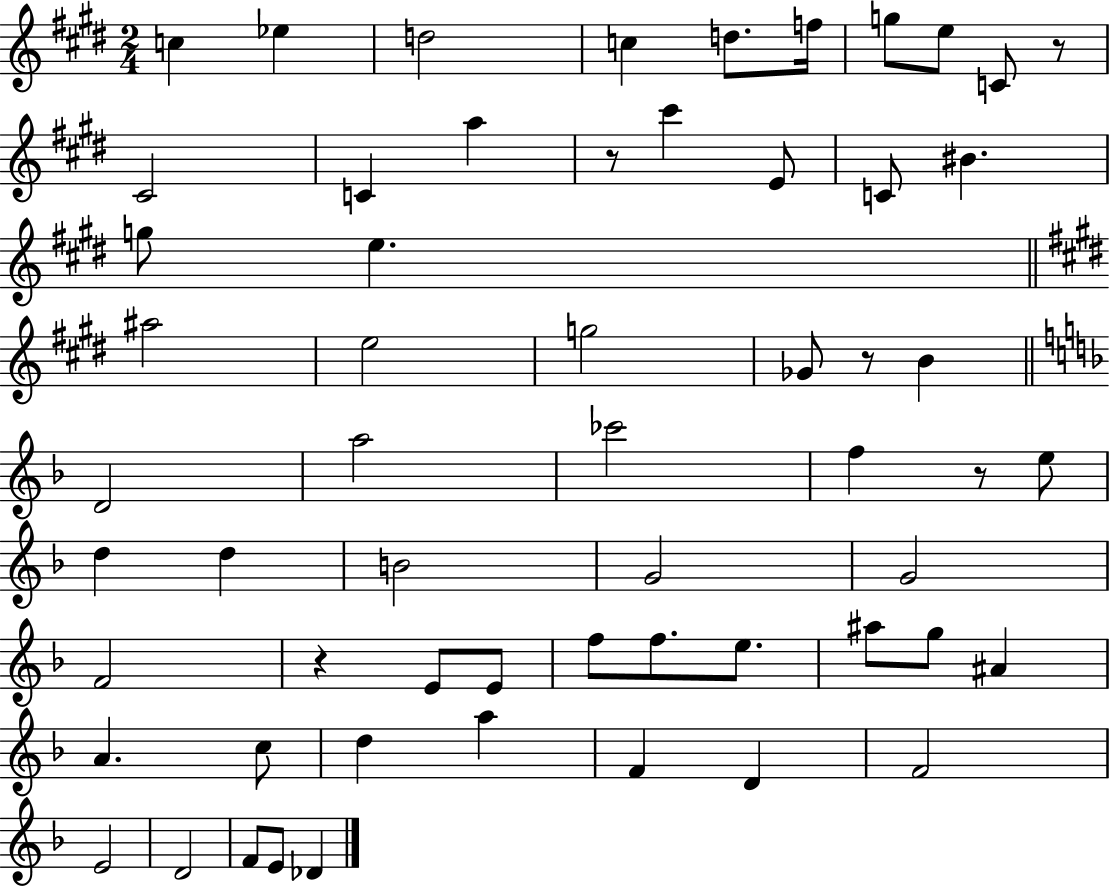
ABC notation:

X:1
T:
M:2/4
L:1/8
K:E
=c2 _e2 | =d4 | =c2 =d3/2 =f/2 | =g e =C z |
C4 | =C2 a2 | z c'2 E | =C ^B3 |
=g e3 ||
K:E
^a4 | e4 | =g4 | _G z B2 ||
K:F
D4 | a4 | _c'4 | f2 z e |
d2 d2 | =B4 | G4 | G4 |
F4 | z2 E E | f f3/2 e3/2 | ^a g ^A2 |
A3 c | d2 a2 | F2 D2 | F4 |
E4 | D4 | F E _D2 |]